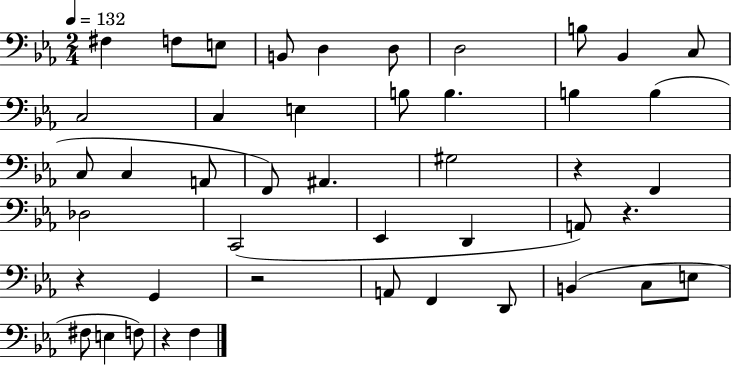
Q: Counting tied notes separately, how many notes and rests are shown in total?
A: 45